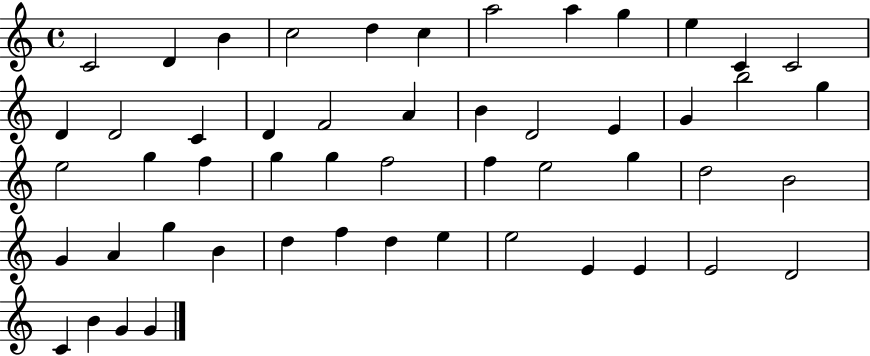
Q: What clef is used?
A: treble